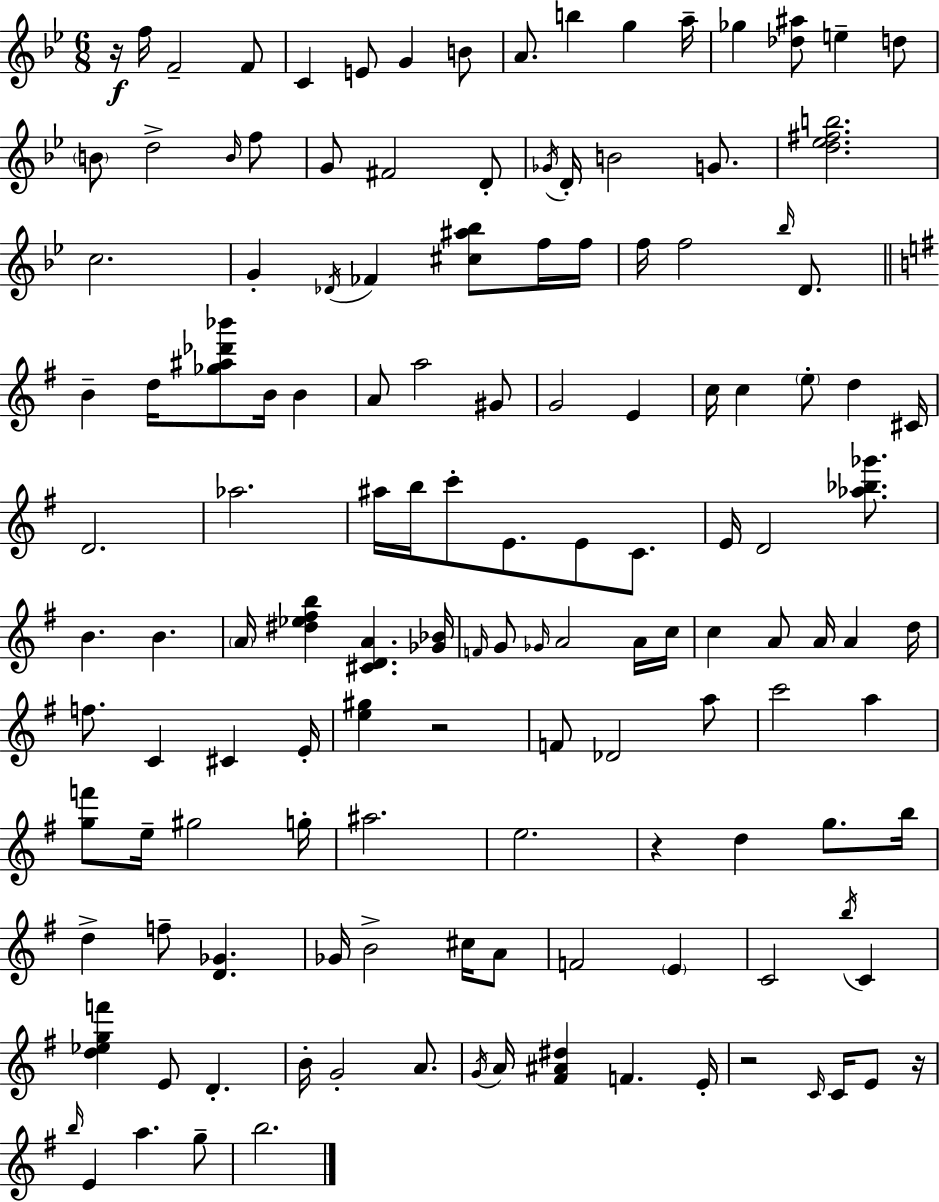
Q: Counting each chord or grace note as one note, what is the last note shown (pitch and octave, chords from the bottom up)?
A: B5